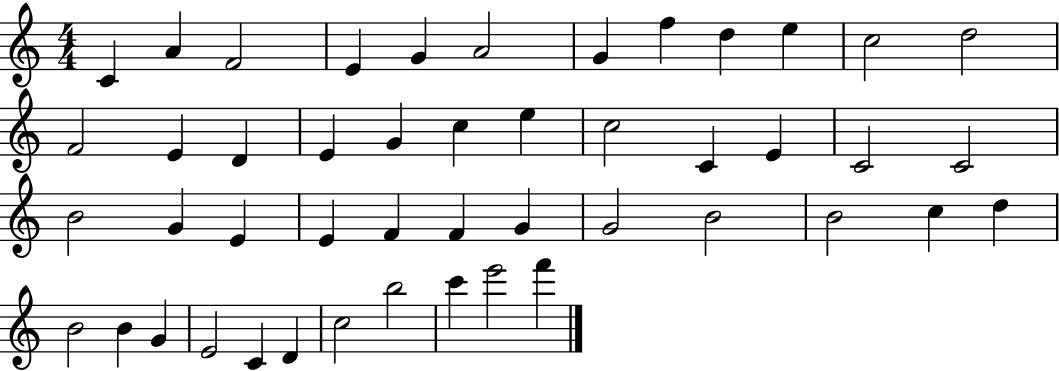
C4/q A4/q F4/h E4/q G4/q A4/h G4/q F5/q D5/q E5/q C5/h D5/h F4/h E4/q D4/q E4/q G4/q C5/q E5/q C5/h C4/q E4/q C4/h C4/h B4/h G4/q E4/q E4/q F4/q F4/q G4/q G4/h B4/h B4/h C5/q D5/q B4/h B4/q G4/q E4/h C4/q D4/q C5/h B5/h C6/q E6/h F6/q